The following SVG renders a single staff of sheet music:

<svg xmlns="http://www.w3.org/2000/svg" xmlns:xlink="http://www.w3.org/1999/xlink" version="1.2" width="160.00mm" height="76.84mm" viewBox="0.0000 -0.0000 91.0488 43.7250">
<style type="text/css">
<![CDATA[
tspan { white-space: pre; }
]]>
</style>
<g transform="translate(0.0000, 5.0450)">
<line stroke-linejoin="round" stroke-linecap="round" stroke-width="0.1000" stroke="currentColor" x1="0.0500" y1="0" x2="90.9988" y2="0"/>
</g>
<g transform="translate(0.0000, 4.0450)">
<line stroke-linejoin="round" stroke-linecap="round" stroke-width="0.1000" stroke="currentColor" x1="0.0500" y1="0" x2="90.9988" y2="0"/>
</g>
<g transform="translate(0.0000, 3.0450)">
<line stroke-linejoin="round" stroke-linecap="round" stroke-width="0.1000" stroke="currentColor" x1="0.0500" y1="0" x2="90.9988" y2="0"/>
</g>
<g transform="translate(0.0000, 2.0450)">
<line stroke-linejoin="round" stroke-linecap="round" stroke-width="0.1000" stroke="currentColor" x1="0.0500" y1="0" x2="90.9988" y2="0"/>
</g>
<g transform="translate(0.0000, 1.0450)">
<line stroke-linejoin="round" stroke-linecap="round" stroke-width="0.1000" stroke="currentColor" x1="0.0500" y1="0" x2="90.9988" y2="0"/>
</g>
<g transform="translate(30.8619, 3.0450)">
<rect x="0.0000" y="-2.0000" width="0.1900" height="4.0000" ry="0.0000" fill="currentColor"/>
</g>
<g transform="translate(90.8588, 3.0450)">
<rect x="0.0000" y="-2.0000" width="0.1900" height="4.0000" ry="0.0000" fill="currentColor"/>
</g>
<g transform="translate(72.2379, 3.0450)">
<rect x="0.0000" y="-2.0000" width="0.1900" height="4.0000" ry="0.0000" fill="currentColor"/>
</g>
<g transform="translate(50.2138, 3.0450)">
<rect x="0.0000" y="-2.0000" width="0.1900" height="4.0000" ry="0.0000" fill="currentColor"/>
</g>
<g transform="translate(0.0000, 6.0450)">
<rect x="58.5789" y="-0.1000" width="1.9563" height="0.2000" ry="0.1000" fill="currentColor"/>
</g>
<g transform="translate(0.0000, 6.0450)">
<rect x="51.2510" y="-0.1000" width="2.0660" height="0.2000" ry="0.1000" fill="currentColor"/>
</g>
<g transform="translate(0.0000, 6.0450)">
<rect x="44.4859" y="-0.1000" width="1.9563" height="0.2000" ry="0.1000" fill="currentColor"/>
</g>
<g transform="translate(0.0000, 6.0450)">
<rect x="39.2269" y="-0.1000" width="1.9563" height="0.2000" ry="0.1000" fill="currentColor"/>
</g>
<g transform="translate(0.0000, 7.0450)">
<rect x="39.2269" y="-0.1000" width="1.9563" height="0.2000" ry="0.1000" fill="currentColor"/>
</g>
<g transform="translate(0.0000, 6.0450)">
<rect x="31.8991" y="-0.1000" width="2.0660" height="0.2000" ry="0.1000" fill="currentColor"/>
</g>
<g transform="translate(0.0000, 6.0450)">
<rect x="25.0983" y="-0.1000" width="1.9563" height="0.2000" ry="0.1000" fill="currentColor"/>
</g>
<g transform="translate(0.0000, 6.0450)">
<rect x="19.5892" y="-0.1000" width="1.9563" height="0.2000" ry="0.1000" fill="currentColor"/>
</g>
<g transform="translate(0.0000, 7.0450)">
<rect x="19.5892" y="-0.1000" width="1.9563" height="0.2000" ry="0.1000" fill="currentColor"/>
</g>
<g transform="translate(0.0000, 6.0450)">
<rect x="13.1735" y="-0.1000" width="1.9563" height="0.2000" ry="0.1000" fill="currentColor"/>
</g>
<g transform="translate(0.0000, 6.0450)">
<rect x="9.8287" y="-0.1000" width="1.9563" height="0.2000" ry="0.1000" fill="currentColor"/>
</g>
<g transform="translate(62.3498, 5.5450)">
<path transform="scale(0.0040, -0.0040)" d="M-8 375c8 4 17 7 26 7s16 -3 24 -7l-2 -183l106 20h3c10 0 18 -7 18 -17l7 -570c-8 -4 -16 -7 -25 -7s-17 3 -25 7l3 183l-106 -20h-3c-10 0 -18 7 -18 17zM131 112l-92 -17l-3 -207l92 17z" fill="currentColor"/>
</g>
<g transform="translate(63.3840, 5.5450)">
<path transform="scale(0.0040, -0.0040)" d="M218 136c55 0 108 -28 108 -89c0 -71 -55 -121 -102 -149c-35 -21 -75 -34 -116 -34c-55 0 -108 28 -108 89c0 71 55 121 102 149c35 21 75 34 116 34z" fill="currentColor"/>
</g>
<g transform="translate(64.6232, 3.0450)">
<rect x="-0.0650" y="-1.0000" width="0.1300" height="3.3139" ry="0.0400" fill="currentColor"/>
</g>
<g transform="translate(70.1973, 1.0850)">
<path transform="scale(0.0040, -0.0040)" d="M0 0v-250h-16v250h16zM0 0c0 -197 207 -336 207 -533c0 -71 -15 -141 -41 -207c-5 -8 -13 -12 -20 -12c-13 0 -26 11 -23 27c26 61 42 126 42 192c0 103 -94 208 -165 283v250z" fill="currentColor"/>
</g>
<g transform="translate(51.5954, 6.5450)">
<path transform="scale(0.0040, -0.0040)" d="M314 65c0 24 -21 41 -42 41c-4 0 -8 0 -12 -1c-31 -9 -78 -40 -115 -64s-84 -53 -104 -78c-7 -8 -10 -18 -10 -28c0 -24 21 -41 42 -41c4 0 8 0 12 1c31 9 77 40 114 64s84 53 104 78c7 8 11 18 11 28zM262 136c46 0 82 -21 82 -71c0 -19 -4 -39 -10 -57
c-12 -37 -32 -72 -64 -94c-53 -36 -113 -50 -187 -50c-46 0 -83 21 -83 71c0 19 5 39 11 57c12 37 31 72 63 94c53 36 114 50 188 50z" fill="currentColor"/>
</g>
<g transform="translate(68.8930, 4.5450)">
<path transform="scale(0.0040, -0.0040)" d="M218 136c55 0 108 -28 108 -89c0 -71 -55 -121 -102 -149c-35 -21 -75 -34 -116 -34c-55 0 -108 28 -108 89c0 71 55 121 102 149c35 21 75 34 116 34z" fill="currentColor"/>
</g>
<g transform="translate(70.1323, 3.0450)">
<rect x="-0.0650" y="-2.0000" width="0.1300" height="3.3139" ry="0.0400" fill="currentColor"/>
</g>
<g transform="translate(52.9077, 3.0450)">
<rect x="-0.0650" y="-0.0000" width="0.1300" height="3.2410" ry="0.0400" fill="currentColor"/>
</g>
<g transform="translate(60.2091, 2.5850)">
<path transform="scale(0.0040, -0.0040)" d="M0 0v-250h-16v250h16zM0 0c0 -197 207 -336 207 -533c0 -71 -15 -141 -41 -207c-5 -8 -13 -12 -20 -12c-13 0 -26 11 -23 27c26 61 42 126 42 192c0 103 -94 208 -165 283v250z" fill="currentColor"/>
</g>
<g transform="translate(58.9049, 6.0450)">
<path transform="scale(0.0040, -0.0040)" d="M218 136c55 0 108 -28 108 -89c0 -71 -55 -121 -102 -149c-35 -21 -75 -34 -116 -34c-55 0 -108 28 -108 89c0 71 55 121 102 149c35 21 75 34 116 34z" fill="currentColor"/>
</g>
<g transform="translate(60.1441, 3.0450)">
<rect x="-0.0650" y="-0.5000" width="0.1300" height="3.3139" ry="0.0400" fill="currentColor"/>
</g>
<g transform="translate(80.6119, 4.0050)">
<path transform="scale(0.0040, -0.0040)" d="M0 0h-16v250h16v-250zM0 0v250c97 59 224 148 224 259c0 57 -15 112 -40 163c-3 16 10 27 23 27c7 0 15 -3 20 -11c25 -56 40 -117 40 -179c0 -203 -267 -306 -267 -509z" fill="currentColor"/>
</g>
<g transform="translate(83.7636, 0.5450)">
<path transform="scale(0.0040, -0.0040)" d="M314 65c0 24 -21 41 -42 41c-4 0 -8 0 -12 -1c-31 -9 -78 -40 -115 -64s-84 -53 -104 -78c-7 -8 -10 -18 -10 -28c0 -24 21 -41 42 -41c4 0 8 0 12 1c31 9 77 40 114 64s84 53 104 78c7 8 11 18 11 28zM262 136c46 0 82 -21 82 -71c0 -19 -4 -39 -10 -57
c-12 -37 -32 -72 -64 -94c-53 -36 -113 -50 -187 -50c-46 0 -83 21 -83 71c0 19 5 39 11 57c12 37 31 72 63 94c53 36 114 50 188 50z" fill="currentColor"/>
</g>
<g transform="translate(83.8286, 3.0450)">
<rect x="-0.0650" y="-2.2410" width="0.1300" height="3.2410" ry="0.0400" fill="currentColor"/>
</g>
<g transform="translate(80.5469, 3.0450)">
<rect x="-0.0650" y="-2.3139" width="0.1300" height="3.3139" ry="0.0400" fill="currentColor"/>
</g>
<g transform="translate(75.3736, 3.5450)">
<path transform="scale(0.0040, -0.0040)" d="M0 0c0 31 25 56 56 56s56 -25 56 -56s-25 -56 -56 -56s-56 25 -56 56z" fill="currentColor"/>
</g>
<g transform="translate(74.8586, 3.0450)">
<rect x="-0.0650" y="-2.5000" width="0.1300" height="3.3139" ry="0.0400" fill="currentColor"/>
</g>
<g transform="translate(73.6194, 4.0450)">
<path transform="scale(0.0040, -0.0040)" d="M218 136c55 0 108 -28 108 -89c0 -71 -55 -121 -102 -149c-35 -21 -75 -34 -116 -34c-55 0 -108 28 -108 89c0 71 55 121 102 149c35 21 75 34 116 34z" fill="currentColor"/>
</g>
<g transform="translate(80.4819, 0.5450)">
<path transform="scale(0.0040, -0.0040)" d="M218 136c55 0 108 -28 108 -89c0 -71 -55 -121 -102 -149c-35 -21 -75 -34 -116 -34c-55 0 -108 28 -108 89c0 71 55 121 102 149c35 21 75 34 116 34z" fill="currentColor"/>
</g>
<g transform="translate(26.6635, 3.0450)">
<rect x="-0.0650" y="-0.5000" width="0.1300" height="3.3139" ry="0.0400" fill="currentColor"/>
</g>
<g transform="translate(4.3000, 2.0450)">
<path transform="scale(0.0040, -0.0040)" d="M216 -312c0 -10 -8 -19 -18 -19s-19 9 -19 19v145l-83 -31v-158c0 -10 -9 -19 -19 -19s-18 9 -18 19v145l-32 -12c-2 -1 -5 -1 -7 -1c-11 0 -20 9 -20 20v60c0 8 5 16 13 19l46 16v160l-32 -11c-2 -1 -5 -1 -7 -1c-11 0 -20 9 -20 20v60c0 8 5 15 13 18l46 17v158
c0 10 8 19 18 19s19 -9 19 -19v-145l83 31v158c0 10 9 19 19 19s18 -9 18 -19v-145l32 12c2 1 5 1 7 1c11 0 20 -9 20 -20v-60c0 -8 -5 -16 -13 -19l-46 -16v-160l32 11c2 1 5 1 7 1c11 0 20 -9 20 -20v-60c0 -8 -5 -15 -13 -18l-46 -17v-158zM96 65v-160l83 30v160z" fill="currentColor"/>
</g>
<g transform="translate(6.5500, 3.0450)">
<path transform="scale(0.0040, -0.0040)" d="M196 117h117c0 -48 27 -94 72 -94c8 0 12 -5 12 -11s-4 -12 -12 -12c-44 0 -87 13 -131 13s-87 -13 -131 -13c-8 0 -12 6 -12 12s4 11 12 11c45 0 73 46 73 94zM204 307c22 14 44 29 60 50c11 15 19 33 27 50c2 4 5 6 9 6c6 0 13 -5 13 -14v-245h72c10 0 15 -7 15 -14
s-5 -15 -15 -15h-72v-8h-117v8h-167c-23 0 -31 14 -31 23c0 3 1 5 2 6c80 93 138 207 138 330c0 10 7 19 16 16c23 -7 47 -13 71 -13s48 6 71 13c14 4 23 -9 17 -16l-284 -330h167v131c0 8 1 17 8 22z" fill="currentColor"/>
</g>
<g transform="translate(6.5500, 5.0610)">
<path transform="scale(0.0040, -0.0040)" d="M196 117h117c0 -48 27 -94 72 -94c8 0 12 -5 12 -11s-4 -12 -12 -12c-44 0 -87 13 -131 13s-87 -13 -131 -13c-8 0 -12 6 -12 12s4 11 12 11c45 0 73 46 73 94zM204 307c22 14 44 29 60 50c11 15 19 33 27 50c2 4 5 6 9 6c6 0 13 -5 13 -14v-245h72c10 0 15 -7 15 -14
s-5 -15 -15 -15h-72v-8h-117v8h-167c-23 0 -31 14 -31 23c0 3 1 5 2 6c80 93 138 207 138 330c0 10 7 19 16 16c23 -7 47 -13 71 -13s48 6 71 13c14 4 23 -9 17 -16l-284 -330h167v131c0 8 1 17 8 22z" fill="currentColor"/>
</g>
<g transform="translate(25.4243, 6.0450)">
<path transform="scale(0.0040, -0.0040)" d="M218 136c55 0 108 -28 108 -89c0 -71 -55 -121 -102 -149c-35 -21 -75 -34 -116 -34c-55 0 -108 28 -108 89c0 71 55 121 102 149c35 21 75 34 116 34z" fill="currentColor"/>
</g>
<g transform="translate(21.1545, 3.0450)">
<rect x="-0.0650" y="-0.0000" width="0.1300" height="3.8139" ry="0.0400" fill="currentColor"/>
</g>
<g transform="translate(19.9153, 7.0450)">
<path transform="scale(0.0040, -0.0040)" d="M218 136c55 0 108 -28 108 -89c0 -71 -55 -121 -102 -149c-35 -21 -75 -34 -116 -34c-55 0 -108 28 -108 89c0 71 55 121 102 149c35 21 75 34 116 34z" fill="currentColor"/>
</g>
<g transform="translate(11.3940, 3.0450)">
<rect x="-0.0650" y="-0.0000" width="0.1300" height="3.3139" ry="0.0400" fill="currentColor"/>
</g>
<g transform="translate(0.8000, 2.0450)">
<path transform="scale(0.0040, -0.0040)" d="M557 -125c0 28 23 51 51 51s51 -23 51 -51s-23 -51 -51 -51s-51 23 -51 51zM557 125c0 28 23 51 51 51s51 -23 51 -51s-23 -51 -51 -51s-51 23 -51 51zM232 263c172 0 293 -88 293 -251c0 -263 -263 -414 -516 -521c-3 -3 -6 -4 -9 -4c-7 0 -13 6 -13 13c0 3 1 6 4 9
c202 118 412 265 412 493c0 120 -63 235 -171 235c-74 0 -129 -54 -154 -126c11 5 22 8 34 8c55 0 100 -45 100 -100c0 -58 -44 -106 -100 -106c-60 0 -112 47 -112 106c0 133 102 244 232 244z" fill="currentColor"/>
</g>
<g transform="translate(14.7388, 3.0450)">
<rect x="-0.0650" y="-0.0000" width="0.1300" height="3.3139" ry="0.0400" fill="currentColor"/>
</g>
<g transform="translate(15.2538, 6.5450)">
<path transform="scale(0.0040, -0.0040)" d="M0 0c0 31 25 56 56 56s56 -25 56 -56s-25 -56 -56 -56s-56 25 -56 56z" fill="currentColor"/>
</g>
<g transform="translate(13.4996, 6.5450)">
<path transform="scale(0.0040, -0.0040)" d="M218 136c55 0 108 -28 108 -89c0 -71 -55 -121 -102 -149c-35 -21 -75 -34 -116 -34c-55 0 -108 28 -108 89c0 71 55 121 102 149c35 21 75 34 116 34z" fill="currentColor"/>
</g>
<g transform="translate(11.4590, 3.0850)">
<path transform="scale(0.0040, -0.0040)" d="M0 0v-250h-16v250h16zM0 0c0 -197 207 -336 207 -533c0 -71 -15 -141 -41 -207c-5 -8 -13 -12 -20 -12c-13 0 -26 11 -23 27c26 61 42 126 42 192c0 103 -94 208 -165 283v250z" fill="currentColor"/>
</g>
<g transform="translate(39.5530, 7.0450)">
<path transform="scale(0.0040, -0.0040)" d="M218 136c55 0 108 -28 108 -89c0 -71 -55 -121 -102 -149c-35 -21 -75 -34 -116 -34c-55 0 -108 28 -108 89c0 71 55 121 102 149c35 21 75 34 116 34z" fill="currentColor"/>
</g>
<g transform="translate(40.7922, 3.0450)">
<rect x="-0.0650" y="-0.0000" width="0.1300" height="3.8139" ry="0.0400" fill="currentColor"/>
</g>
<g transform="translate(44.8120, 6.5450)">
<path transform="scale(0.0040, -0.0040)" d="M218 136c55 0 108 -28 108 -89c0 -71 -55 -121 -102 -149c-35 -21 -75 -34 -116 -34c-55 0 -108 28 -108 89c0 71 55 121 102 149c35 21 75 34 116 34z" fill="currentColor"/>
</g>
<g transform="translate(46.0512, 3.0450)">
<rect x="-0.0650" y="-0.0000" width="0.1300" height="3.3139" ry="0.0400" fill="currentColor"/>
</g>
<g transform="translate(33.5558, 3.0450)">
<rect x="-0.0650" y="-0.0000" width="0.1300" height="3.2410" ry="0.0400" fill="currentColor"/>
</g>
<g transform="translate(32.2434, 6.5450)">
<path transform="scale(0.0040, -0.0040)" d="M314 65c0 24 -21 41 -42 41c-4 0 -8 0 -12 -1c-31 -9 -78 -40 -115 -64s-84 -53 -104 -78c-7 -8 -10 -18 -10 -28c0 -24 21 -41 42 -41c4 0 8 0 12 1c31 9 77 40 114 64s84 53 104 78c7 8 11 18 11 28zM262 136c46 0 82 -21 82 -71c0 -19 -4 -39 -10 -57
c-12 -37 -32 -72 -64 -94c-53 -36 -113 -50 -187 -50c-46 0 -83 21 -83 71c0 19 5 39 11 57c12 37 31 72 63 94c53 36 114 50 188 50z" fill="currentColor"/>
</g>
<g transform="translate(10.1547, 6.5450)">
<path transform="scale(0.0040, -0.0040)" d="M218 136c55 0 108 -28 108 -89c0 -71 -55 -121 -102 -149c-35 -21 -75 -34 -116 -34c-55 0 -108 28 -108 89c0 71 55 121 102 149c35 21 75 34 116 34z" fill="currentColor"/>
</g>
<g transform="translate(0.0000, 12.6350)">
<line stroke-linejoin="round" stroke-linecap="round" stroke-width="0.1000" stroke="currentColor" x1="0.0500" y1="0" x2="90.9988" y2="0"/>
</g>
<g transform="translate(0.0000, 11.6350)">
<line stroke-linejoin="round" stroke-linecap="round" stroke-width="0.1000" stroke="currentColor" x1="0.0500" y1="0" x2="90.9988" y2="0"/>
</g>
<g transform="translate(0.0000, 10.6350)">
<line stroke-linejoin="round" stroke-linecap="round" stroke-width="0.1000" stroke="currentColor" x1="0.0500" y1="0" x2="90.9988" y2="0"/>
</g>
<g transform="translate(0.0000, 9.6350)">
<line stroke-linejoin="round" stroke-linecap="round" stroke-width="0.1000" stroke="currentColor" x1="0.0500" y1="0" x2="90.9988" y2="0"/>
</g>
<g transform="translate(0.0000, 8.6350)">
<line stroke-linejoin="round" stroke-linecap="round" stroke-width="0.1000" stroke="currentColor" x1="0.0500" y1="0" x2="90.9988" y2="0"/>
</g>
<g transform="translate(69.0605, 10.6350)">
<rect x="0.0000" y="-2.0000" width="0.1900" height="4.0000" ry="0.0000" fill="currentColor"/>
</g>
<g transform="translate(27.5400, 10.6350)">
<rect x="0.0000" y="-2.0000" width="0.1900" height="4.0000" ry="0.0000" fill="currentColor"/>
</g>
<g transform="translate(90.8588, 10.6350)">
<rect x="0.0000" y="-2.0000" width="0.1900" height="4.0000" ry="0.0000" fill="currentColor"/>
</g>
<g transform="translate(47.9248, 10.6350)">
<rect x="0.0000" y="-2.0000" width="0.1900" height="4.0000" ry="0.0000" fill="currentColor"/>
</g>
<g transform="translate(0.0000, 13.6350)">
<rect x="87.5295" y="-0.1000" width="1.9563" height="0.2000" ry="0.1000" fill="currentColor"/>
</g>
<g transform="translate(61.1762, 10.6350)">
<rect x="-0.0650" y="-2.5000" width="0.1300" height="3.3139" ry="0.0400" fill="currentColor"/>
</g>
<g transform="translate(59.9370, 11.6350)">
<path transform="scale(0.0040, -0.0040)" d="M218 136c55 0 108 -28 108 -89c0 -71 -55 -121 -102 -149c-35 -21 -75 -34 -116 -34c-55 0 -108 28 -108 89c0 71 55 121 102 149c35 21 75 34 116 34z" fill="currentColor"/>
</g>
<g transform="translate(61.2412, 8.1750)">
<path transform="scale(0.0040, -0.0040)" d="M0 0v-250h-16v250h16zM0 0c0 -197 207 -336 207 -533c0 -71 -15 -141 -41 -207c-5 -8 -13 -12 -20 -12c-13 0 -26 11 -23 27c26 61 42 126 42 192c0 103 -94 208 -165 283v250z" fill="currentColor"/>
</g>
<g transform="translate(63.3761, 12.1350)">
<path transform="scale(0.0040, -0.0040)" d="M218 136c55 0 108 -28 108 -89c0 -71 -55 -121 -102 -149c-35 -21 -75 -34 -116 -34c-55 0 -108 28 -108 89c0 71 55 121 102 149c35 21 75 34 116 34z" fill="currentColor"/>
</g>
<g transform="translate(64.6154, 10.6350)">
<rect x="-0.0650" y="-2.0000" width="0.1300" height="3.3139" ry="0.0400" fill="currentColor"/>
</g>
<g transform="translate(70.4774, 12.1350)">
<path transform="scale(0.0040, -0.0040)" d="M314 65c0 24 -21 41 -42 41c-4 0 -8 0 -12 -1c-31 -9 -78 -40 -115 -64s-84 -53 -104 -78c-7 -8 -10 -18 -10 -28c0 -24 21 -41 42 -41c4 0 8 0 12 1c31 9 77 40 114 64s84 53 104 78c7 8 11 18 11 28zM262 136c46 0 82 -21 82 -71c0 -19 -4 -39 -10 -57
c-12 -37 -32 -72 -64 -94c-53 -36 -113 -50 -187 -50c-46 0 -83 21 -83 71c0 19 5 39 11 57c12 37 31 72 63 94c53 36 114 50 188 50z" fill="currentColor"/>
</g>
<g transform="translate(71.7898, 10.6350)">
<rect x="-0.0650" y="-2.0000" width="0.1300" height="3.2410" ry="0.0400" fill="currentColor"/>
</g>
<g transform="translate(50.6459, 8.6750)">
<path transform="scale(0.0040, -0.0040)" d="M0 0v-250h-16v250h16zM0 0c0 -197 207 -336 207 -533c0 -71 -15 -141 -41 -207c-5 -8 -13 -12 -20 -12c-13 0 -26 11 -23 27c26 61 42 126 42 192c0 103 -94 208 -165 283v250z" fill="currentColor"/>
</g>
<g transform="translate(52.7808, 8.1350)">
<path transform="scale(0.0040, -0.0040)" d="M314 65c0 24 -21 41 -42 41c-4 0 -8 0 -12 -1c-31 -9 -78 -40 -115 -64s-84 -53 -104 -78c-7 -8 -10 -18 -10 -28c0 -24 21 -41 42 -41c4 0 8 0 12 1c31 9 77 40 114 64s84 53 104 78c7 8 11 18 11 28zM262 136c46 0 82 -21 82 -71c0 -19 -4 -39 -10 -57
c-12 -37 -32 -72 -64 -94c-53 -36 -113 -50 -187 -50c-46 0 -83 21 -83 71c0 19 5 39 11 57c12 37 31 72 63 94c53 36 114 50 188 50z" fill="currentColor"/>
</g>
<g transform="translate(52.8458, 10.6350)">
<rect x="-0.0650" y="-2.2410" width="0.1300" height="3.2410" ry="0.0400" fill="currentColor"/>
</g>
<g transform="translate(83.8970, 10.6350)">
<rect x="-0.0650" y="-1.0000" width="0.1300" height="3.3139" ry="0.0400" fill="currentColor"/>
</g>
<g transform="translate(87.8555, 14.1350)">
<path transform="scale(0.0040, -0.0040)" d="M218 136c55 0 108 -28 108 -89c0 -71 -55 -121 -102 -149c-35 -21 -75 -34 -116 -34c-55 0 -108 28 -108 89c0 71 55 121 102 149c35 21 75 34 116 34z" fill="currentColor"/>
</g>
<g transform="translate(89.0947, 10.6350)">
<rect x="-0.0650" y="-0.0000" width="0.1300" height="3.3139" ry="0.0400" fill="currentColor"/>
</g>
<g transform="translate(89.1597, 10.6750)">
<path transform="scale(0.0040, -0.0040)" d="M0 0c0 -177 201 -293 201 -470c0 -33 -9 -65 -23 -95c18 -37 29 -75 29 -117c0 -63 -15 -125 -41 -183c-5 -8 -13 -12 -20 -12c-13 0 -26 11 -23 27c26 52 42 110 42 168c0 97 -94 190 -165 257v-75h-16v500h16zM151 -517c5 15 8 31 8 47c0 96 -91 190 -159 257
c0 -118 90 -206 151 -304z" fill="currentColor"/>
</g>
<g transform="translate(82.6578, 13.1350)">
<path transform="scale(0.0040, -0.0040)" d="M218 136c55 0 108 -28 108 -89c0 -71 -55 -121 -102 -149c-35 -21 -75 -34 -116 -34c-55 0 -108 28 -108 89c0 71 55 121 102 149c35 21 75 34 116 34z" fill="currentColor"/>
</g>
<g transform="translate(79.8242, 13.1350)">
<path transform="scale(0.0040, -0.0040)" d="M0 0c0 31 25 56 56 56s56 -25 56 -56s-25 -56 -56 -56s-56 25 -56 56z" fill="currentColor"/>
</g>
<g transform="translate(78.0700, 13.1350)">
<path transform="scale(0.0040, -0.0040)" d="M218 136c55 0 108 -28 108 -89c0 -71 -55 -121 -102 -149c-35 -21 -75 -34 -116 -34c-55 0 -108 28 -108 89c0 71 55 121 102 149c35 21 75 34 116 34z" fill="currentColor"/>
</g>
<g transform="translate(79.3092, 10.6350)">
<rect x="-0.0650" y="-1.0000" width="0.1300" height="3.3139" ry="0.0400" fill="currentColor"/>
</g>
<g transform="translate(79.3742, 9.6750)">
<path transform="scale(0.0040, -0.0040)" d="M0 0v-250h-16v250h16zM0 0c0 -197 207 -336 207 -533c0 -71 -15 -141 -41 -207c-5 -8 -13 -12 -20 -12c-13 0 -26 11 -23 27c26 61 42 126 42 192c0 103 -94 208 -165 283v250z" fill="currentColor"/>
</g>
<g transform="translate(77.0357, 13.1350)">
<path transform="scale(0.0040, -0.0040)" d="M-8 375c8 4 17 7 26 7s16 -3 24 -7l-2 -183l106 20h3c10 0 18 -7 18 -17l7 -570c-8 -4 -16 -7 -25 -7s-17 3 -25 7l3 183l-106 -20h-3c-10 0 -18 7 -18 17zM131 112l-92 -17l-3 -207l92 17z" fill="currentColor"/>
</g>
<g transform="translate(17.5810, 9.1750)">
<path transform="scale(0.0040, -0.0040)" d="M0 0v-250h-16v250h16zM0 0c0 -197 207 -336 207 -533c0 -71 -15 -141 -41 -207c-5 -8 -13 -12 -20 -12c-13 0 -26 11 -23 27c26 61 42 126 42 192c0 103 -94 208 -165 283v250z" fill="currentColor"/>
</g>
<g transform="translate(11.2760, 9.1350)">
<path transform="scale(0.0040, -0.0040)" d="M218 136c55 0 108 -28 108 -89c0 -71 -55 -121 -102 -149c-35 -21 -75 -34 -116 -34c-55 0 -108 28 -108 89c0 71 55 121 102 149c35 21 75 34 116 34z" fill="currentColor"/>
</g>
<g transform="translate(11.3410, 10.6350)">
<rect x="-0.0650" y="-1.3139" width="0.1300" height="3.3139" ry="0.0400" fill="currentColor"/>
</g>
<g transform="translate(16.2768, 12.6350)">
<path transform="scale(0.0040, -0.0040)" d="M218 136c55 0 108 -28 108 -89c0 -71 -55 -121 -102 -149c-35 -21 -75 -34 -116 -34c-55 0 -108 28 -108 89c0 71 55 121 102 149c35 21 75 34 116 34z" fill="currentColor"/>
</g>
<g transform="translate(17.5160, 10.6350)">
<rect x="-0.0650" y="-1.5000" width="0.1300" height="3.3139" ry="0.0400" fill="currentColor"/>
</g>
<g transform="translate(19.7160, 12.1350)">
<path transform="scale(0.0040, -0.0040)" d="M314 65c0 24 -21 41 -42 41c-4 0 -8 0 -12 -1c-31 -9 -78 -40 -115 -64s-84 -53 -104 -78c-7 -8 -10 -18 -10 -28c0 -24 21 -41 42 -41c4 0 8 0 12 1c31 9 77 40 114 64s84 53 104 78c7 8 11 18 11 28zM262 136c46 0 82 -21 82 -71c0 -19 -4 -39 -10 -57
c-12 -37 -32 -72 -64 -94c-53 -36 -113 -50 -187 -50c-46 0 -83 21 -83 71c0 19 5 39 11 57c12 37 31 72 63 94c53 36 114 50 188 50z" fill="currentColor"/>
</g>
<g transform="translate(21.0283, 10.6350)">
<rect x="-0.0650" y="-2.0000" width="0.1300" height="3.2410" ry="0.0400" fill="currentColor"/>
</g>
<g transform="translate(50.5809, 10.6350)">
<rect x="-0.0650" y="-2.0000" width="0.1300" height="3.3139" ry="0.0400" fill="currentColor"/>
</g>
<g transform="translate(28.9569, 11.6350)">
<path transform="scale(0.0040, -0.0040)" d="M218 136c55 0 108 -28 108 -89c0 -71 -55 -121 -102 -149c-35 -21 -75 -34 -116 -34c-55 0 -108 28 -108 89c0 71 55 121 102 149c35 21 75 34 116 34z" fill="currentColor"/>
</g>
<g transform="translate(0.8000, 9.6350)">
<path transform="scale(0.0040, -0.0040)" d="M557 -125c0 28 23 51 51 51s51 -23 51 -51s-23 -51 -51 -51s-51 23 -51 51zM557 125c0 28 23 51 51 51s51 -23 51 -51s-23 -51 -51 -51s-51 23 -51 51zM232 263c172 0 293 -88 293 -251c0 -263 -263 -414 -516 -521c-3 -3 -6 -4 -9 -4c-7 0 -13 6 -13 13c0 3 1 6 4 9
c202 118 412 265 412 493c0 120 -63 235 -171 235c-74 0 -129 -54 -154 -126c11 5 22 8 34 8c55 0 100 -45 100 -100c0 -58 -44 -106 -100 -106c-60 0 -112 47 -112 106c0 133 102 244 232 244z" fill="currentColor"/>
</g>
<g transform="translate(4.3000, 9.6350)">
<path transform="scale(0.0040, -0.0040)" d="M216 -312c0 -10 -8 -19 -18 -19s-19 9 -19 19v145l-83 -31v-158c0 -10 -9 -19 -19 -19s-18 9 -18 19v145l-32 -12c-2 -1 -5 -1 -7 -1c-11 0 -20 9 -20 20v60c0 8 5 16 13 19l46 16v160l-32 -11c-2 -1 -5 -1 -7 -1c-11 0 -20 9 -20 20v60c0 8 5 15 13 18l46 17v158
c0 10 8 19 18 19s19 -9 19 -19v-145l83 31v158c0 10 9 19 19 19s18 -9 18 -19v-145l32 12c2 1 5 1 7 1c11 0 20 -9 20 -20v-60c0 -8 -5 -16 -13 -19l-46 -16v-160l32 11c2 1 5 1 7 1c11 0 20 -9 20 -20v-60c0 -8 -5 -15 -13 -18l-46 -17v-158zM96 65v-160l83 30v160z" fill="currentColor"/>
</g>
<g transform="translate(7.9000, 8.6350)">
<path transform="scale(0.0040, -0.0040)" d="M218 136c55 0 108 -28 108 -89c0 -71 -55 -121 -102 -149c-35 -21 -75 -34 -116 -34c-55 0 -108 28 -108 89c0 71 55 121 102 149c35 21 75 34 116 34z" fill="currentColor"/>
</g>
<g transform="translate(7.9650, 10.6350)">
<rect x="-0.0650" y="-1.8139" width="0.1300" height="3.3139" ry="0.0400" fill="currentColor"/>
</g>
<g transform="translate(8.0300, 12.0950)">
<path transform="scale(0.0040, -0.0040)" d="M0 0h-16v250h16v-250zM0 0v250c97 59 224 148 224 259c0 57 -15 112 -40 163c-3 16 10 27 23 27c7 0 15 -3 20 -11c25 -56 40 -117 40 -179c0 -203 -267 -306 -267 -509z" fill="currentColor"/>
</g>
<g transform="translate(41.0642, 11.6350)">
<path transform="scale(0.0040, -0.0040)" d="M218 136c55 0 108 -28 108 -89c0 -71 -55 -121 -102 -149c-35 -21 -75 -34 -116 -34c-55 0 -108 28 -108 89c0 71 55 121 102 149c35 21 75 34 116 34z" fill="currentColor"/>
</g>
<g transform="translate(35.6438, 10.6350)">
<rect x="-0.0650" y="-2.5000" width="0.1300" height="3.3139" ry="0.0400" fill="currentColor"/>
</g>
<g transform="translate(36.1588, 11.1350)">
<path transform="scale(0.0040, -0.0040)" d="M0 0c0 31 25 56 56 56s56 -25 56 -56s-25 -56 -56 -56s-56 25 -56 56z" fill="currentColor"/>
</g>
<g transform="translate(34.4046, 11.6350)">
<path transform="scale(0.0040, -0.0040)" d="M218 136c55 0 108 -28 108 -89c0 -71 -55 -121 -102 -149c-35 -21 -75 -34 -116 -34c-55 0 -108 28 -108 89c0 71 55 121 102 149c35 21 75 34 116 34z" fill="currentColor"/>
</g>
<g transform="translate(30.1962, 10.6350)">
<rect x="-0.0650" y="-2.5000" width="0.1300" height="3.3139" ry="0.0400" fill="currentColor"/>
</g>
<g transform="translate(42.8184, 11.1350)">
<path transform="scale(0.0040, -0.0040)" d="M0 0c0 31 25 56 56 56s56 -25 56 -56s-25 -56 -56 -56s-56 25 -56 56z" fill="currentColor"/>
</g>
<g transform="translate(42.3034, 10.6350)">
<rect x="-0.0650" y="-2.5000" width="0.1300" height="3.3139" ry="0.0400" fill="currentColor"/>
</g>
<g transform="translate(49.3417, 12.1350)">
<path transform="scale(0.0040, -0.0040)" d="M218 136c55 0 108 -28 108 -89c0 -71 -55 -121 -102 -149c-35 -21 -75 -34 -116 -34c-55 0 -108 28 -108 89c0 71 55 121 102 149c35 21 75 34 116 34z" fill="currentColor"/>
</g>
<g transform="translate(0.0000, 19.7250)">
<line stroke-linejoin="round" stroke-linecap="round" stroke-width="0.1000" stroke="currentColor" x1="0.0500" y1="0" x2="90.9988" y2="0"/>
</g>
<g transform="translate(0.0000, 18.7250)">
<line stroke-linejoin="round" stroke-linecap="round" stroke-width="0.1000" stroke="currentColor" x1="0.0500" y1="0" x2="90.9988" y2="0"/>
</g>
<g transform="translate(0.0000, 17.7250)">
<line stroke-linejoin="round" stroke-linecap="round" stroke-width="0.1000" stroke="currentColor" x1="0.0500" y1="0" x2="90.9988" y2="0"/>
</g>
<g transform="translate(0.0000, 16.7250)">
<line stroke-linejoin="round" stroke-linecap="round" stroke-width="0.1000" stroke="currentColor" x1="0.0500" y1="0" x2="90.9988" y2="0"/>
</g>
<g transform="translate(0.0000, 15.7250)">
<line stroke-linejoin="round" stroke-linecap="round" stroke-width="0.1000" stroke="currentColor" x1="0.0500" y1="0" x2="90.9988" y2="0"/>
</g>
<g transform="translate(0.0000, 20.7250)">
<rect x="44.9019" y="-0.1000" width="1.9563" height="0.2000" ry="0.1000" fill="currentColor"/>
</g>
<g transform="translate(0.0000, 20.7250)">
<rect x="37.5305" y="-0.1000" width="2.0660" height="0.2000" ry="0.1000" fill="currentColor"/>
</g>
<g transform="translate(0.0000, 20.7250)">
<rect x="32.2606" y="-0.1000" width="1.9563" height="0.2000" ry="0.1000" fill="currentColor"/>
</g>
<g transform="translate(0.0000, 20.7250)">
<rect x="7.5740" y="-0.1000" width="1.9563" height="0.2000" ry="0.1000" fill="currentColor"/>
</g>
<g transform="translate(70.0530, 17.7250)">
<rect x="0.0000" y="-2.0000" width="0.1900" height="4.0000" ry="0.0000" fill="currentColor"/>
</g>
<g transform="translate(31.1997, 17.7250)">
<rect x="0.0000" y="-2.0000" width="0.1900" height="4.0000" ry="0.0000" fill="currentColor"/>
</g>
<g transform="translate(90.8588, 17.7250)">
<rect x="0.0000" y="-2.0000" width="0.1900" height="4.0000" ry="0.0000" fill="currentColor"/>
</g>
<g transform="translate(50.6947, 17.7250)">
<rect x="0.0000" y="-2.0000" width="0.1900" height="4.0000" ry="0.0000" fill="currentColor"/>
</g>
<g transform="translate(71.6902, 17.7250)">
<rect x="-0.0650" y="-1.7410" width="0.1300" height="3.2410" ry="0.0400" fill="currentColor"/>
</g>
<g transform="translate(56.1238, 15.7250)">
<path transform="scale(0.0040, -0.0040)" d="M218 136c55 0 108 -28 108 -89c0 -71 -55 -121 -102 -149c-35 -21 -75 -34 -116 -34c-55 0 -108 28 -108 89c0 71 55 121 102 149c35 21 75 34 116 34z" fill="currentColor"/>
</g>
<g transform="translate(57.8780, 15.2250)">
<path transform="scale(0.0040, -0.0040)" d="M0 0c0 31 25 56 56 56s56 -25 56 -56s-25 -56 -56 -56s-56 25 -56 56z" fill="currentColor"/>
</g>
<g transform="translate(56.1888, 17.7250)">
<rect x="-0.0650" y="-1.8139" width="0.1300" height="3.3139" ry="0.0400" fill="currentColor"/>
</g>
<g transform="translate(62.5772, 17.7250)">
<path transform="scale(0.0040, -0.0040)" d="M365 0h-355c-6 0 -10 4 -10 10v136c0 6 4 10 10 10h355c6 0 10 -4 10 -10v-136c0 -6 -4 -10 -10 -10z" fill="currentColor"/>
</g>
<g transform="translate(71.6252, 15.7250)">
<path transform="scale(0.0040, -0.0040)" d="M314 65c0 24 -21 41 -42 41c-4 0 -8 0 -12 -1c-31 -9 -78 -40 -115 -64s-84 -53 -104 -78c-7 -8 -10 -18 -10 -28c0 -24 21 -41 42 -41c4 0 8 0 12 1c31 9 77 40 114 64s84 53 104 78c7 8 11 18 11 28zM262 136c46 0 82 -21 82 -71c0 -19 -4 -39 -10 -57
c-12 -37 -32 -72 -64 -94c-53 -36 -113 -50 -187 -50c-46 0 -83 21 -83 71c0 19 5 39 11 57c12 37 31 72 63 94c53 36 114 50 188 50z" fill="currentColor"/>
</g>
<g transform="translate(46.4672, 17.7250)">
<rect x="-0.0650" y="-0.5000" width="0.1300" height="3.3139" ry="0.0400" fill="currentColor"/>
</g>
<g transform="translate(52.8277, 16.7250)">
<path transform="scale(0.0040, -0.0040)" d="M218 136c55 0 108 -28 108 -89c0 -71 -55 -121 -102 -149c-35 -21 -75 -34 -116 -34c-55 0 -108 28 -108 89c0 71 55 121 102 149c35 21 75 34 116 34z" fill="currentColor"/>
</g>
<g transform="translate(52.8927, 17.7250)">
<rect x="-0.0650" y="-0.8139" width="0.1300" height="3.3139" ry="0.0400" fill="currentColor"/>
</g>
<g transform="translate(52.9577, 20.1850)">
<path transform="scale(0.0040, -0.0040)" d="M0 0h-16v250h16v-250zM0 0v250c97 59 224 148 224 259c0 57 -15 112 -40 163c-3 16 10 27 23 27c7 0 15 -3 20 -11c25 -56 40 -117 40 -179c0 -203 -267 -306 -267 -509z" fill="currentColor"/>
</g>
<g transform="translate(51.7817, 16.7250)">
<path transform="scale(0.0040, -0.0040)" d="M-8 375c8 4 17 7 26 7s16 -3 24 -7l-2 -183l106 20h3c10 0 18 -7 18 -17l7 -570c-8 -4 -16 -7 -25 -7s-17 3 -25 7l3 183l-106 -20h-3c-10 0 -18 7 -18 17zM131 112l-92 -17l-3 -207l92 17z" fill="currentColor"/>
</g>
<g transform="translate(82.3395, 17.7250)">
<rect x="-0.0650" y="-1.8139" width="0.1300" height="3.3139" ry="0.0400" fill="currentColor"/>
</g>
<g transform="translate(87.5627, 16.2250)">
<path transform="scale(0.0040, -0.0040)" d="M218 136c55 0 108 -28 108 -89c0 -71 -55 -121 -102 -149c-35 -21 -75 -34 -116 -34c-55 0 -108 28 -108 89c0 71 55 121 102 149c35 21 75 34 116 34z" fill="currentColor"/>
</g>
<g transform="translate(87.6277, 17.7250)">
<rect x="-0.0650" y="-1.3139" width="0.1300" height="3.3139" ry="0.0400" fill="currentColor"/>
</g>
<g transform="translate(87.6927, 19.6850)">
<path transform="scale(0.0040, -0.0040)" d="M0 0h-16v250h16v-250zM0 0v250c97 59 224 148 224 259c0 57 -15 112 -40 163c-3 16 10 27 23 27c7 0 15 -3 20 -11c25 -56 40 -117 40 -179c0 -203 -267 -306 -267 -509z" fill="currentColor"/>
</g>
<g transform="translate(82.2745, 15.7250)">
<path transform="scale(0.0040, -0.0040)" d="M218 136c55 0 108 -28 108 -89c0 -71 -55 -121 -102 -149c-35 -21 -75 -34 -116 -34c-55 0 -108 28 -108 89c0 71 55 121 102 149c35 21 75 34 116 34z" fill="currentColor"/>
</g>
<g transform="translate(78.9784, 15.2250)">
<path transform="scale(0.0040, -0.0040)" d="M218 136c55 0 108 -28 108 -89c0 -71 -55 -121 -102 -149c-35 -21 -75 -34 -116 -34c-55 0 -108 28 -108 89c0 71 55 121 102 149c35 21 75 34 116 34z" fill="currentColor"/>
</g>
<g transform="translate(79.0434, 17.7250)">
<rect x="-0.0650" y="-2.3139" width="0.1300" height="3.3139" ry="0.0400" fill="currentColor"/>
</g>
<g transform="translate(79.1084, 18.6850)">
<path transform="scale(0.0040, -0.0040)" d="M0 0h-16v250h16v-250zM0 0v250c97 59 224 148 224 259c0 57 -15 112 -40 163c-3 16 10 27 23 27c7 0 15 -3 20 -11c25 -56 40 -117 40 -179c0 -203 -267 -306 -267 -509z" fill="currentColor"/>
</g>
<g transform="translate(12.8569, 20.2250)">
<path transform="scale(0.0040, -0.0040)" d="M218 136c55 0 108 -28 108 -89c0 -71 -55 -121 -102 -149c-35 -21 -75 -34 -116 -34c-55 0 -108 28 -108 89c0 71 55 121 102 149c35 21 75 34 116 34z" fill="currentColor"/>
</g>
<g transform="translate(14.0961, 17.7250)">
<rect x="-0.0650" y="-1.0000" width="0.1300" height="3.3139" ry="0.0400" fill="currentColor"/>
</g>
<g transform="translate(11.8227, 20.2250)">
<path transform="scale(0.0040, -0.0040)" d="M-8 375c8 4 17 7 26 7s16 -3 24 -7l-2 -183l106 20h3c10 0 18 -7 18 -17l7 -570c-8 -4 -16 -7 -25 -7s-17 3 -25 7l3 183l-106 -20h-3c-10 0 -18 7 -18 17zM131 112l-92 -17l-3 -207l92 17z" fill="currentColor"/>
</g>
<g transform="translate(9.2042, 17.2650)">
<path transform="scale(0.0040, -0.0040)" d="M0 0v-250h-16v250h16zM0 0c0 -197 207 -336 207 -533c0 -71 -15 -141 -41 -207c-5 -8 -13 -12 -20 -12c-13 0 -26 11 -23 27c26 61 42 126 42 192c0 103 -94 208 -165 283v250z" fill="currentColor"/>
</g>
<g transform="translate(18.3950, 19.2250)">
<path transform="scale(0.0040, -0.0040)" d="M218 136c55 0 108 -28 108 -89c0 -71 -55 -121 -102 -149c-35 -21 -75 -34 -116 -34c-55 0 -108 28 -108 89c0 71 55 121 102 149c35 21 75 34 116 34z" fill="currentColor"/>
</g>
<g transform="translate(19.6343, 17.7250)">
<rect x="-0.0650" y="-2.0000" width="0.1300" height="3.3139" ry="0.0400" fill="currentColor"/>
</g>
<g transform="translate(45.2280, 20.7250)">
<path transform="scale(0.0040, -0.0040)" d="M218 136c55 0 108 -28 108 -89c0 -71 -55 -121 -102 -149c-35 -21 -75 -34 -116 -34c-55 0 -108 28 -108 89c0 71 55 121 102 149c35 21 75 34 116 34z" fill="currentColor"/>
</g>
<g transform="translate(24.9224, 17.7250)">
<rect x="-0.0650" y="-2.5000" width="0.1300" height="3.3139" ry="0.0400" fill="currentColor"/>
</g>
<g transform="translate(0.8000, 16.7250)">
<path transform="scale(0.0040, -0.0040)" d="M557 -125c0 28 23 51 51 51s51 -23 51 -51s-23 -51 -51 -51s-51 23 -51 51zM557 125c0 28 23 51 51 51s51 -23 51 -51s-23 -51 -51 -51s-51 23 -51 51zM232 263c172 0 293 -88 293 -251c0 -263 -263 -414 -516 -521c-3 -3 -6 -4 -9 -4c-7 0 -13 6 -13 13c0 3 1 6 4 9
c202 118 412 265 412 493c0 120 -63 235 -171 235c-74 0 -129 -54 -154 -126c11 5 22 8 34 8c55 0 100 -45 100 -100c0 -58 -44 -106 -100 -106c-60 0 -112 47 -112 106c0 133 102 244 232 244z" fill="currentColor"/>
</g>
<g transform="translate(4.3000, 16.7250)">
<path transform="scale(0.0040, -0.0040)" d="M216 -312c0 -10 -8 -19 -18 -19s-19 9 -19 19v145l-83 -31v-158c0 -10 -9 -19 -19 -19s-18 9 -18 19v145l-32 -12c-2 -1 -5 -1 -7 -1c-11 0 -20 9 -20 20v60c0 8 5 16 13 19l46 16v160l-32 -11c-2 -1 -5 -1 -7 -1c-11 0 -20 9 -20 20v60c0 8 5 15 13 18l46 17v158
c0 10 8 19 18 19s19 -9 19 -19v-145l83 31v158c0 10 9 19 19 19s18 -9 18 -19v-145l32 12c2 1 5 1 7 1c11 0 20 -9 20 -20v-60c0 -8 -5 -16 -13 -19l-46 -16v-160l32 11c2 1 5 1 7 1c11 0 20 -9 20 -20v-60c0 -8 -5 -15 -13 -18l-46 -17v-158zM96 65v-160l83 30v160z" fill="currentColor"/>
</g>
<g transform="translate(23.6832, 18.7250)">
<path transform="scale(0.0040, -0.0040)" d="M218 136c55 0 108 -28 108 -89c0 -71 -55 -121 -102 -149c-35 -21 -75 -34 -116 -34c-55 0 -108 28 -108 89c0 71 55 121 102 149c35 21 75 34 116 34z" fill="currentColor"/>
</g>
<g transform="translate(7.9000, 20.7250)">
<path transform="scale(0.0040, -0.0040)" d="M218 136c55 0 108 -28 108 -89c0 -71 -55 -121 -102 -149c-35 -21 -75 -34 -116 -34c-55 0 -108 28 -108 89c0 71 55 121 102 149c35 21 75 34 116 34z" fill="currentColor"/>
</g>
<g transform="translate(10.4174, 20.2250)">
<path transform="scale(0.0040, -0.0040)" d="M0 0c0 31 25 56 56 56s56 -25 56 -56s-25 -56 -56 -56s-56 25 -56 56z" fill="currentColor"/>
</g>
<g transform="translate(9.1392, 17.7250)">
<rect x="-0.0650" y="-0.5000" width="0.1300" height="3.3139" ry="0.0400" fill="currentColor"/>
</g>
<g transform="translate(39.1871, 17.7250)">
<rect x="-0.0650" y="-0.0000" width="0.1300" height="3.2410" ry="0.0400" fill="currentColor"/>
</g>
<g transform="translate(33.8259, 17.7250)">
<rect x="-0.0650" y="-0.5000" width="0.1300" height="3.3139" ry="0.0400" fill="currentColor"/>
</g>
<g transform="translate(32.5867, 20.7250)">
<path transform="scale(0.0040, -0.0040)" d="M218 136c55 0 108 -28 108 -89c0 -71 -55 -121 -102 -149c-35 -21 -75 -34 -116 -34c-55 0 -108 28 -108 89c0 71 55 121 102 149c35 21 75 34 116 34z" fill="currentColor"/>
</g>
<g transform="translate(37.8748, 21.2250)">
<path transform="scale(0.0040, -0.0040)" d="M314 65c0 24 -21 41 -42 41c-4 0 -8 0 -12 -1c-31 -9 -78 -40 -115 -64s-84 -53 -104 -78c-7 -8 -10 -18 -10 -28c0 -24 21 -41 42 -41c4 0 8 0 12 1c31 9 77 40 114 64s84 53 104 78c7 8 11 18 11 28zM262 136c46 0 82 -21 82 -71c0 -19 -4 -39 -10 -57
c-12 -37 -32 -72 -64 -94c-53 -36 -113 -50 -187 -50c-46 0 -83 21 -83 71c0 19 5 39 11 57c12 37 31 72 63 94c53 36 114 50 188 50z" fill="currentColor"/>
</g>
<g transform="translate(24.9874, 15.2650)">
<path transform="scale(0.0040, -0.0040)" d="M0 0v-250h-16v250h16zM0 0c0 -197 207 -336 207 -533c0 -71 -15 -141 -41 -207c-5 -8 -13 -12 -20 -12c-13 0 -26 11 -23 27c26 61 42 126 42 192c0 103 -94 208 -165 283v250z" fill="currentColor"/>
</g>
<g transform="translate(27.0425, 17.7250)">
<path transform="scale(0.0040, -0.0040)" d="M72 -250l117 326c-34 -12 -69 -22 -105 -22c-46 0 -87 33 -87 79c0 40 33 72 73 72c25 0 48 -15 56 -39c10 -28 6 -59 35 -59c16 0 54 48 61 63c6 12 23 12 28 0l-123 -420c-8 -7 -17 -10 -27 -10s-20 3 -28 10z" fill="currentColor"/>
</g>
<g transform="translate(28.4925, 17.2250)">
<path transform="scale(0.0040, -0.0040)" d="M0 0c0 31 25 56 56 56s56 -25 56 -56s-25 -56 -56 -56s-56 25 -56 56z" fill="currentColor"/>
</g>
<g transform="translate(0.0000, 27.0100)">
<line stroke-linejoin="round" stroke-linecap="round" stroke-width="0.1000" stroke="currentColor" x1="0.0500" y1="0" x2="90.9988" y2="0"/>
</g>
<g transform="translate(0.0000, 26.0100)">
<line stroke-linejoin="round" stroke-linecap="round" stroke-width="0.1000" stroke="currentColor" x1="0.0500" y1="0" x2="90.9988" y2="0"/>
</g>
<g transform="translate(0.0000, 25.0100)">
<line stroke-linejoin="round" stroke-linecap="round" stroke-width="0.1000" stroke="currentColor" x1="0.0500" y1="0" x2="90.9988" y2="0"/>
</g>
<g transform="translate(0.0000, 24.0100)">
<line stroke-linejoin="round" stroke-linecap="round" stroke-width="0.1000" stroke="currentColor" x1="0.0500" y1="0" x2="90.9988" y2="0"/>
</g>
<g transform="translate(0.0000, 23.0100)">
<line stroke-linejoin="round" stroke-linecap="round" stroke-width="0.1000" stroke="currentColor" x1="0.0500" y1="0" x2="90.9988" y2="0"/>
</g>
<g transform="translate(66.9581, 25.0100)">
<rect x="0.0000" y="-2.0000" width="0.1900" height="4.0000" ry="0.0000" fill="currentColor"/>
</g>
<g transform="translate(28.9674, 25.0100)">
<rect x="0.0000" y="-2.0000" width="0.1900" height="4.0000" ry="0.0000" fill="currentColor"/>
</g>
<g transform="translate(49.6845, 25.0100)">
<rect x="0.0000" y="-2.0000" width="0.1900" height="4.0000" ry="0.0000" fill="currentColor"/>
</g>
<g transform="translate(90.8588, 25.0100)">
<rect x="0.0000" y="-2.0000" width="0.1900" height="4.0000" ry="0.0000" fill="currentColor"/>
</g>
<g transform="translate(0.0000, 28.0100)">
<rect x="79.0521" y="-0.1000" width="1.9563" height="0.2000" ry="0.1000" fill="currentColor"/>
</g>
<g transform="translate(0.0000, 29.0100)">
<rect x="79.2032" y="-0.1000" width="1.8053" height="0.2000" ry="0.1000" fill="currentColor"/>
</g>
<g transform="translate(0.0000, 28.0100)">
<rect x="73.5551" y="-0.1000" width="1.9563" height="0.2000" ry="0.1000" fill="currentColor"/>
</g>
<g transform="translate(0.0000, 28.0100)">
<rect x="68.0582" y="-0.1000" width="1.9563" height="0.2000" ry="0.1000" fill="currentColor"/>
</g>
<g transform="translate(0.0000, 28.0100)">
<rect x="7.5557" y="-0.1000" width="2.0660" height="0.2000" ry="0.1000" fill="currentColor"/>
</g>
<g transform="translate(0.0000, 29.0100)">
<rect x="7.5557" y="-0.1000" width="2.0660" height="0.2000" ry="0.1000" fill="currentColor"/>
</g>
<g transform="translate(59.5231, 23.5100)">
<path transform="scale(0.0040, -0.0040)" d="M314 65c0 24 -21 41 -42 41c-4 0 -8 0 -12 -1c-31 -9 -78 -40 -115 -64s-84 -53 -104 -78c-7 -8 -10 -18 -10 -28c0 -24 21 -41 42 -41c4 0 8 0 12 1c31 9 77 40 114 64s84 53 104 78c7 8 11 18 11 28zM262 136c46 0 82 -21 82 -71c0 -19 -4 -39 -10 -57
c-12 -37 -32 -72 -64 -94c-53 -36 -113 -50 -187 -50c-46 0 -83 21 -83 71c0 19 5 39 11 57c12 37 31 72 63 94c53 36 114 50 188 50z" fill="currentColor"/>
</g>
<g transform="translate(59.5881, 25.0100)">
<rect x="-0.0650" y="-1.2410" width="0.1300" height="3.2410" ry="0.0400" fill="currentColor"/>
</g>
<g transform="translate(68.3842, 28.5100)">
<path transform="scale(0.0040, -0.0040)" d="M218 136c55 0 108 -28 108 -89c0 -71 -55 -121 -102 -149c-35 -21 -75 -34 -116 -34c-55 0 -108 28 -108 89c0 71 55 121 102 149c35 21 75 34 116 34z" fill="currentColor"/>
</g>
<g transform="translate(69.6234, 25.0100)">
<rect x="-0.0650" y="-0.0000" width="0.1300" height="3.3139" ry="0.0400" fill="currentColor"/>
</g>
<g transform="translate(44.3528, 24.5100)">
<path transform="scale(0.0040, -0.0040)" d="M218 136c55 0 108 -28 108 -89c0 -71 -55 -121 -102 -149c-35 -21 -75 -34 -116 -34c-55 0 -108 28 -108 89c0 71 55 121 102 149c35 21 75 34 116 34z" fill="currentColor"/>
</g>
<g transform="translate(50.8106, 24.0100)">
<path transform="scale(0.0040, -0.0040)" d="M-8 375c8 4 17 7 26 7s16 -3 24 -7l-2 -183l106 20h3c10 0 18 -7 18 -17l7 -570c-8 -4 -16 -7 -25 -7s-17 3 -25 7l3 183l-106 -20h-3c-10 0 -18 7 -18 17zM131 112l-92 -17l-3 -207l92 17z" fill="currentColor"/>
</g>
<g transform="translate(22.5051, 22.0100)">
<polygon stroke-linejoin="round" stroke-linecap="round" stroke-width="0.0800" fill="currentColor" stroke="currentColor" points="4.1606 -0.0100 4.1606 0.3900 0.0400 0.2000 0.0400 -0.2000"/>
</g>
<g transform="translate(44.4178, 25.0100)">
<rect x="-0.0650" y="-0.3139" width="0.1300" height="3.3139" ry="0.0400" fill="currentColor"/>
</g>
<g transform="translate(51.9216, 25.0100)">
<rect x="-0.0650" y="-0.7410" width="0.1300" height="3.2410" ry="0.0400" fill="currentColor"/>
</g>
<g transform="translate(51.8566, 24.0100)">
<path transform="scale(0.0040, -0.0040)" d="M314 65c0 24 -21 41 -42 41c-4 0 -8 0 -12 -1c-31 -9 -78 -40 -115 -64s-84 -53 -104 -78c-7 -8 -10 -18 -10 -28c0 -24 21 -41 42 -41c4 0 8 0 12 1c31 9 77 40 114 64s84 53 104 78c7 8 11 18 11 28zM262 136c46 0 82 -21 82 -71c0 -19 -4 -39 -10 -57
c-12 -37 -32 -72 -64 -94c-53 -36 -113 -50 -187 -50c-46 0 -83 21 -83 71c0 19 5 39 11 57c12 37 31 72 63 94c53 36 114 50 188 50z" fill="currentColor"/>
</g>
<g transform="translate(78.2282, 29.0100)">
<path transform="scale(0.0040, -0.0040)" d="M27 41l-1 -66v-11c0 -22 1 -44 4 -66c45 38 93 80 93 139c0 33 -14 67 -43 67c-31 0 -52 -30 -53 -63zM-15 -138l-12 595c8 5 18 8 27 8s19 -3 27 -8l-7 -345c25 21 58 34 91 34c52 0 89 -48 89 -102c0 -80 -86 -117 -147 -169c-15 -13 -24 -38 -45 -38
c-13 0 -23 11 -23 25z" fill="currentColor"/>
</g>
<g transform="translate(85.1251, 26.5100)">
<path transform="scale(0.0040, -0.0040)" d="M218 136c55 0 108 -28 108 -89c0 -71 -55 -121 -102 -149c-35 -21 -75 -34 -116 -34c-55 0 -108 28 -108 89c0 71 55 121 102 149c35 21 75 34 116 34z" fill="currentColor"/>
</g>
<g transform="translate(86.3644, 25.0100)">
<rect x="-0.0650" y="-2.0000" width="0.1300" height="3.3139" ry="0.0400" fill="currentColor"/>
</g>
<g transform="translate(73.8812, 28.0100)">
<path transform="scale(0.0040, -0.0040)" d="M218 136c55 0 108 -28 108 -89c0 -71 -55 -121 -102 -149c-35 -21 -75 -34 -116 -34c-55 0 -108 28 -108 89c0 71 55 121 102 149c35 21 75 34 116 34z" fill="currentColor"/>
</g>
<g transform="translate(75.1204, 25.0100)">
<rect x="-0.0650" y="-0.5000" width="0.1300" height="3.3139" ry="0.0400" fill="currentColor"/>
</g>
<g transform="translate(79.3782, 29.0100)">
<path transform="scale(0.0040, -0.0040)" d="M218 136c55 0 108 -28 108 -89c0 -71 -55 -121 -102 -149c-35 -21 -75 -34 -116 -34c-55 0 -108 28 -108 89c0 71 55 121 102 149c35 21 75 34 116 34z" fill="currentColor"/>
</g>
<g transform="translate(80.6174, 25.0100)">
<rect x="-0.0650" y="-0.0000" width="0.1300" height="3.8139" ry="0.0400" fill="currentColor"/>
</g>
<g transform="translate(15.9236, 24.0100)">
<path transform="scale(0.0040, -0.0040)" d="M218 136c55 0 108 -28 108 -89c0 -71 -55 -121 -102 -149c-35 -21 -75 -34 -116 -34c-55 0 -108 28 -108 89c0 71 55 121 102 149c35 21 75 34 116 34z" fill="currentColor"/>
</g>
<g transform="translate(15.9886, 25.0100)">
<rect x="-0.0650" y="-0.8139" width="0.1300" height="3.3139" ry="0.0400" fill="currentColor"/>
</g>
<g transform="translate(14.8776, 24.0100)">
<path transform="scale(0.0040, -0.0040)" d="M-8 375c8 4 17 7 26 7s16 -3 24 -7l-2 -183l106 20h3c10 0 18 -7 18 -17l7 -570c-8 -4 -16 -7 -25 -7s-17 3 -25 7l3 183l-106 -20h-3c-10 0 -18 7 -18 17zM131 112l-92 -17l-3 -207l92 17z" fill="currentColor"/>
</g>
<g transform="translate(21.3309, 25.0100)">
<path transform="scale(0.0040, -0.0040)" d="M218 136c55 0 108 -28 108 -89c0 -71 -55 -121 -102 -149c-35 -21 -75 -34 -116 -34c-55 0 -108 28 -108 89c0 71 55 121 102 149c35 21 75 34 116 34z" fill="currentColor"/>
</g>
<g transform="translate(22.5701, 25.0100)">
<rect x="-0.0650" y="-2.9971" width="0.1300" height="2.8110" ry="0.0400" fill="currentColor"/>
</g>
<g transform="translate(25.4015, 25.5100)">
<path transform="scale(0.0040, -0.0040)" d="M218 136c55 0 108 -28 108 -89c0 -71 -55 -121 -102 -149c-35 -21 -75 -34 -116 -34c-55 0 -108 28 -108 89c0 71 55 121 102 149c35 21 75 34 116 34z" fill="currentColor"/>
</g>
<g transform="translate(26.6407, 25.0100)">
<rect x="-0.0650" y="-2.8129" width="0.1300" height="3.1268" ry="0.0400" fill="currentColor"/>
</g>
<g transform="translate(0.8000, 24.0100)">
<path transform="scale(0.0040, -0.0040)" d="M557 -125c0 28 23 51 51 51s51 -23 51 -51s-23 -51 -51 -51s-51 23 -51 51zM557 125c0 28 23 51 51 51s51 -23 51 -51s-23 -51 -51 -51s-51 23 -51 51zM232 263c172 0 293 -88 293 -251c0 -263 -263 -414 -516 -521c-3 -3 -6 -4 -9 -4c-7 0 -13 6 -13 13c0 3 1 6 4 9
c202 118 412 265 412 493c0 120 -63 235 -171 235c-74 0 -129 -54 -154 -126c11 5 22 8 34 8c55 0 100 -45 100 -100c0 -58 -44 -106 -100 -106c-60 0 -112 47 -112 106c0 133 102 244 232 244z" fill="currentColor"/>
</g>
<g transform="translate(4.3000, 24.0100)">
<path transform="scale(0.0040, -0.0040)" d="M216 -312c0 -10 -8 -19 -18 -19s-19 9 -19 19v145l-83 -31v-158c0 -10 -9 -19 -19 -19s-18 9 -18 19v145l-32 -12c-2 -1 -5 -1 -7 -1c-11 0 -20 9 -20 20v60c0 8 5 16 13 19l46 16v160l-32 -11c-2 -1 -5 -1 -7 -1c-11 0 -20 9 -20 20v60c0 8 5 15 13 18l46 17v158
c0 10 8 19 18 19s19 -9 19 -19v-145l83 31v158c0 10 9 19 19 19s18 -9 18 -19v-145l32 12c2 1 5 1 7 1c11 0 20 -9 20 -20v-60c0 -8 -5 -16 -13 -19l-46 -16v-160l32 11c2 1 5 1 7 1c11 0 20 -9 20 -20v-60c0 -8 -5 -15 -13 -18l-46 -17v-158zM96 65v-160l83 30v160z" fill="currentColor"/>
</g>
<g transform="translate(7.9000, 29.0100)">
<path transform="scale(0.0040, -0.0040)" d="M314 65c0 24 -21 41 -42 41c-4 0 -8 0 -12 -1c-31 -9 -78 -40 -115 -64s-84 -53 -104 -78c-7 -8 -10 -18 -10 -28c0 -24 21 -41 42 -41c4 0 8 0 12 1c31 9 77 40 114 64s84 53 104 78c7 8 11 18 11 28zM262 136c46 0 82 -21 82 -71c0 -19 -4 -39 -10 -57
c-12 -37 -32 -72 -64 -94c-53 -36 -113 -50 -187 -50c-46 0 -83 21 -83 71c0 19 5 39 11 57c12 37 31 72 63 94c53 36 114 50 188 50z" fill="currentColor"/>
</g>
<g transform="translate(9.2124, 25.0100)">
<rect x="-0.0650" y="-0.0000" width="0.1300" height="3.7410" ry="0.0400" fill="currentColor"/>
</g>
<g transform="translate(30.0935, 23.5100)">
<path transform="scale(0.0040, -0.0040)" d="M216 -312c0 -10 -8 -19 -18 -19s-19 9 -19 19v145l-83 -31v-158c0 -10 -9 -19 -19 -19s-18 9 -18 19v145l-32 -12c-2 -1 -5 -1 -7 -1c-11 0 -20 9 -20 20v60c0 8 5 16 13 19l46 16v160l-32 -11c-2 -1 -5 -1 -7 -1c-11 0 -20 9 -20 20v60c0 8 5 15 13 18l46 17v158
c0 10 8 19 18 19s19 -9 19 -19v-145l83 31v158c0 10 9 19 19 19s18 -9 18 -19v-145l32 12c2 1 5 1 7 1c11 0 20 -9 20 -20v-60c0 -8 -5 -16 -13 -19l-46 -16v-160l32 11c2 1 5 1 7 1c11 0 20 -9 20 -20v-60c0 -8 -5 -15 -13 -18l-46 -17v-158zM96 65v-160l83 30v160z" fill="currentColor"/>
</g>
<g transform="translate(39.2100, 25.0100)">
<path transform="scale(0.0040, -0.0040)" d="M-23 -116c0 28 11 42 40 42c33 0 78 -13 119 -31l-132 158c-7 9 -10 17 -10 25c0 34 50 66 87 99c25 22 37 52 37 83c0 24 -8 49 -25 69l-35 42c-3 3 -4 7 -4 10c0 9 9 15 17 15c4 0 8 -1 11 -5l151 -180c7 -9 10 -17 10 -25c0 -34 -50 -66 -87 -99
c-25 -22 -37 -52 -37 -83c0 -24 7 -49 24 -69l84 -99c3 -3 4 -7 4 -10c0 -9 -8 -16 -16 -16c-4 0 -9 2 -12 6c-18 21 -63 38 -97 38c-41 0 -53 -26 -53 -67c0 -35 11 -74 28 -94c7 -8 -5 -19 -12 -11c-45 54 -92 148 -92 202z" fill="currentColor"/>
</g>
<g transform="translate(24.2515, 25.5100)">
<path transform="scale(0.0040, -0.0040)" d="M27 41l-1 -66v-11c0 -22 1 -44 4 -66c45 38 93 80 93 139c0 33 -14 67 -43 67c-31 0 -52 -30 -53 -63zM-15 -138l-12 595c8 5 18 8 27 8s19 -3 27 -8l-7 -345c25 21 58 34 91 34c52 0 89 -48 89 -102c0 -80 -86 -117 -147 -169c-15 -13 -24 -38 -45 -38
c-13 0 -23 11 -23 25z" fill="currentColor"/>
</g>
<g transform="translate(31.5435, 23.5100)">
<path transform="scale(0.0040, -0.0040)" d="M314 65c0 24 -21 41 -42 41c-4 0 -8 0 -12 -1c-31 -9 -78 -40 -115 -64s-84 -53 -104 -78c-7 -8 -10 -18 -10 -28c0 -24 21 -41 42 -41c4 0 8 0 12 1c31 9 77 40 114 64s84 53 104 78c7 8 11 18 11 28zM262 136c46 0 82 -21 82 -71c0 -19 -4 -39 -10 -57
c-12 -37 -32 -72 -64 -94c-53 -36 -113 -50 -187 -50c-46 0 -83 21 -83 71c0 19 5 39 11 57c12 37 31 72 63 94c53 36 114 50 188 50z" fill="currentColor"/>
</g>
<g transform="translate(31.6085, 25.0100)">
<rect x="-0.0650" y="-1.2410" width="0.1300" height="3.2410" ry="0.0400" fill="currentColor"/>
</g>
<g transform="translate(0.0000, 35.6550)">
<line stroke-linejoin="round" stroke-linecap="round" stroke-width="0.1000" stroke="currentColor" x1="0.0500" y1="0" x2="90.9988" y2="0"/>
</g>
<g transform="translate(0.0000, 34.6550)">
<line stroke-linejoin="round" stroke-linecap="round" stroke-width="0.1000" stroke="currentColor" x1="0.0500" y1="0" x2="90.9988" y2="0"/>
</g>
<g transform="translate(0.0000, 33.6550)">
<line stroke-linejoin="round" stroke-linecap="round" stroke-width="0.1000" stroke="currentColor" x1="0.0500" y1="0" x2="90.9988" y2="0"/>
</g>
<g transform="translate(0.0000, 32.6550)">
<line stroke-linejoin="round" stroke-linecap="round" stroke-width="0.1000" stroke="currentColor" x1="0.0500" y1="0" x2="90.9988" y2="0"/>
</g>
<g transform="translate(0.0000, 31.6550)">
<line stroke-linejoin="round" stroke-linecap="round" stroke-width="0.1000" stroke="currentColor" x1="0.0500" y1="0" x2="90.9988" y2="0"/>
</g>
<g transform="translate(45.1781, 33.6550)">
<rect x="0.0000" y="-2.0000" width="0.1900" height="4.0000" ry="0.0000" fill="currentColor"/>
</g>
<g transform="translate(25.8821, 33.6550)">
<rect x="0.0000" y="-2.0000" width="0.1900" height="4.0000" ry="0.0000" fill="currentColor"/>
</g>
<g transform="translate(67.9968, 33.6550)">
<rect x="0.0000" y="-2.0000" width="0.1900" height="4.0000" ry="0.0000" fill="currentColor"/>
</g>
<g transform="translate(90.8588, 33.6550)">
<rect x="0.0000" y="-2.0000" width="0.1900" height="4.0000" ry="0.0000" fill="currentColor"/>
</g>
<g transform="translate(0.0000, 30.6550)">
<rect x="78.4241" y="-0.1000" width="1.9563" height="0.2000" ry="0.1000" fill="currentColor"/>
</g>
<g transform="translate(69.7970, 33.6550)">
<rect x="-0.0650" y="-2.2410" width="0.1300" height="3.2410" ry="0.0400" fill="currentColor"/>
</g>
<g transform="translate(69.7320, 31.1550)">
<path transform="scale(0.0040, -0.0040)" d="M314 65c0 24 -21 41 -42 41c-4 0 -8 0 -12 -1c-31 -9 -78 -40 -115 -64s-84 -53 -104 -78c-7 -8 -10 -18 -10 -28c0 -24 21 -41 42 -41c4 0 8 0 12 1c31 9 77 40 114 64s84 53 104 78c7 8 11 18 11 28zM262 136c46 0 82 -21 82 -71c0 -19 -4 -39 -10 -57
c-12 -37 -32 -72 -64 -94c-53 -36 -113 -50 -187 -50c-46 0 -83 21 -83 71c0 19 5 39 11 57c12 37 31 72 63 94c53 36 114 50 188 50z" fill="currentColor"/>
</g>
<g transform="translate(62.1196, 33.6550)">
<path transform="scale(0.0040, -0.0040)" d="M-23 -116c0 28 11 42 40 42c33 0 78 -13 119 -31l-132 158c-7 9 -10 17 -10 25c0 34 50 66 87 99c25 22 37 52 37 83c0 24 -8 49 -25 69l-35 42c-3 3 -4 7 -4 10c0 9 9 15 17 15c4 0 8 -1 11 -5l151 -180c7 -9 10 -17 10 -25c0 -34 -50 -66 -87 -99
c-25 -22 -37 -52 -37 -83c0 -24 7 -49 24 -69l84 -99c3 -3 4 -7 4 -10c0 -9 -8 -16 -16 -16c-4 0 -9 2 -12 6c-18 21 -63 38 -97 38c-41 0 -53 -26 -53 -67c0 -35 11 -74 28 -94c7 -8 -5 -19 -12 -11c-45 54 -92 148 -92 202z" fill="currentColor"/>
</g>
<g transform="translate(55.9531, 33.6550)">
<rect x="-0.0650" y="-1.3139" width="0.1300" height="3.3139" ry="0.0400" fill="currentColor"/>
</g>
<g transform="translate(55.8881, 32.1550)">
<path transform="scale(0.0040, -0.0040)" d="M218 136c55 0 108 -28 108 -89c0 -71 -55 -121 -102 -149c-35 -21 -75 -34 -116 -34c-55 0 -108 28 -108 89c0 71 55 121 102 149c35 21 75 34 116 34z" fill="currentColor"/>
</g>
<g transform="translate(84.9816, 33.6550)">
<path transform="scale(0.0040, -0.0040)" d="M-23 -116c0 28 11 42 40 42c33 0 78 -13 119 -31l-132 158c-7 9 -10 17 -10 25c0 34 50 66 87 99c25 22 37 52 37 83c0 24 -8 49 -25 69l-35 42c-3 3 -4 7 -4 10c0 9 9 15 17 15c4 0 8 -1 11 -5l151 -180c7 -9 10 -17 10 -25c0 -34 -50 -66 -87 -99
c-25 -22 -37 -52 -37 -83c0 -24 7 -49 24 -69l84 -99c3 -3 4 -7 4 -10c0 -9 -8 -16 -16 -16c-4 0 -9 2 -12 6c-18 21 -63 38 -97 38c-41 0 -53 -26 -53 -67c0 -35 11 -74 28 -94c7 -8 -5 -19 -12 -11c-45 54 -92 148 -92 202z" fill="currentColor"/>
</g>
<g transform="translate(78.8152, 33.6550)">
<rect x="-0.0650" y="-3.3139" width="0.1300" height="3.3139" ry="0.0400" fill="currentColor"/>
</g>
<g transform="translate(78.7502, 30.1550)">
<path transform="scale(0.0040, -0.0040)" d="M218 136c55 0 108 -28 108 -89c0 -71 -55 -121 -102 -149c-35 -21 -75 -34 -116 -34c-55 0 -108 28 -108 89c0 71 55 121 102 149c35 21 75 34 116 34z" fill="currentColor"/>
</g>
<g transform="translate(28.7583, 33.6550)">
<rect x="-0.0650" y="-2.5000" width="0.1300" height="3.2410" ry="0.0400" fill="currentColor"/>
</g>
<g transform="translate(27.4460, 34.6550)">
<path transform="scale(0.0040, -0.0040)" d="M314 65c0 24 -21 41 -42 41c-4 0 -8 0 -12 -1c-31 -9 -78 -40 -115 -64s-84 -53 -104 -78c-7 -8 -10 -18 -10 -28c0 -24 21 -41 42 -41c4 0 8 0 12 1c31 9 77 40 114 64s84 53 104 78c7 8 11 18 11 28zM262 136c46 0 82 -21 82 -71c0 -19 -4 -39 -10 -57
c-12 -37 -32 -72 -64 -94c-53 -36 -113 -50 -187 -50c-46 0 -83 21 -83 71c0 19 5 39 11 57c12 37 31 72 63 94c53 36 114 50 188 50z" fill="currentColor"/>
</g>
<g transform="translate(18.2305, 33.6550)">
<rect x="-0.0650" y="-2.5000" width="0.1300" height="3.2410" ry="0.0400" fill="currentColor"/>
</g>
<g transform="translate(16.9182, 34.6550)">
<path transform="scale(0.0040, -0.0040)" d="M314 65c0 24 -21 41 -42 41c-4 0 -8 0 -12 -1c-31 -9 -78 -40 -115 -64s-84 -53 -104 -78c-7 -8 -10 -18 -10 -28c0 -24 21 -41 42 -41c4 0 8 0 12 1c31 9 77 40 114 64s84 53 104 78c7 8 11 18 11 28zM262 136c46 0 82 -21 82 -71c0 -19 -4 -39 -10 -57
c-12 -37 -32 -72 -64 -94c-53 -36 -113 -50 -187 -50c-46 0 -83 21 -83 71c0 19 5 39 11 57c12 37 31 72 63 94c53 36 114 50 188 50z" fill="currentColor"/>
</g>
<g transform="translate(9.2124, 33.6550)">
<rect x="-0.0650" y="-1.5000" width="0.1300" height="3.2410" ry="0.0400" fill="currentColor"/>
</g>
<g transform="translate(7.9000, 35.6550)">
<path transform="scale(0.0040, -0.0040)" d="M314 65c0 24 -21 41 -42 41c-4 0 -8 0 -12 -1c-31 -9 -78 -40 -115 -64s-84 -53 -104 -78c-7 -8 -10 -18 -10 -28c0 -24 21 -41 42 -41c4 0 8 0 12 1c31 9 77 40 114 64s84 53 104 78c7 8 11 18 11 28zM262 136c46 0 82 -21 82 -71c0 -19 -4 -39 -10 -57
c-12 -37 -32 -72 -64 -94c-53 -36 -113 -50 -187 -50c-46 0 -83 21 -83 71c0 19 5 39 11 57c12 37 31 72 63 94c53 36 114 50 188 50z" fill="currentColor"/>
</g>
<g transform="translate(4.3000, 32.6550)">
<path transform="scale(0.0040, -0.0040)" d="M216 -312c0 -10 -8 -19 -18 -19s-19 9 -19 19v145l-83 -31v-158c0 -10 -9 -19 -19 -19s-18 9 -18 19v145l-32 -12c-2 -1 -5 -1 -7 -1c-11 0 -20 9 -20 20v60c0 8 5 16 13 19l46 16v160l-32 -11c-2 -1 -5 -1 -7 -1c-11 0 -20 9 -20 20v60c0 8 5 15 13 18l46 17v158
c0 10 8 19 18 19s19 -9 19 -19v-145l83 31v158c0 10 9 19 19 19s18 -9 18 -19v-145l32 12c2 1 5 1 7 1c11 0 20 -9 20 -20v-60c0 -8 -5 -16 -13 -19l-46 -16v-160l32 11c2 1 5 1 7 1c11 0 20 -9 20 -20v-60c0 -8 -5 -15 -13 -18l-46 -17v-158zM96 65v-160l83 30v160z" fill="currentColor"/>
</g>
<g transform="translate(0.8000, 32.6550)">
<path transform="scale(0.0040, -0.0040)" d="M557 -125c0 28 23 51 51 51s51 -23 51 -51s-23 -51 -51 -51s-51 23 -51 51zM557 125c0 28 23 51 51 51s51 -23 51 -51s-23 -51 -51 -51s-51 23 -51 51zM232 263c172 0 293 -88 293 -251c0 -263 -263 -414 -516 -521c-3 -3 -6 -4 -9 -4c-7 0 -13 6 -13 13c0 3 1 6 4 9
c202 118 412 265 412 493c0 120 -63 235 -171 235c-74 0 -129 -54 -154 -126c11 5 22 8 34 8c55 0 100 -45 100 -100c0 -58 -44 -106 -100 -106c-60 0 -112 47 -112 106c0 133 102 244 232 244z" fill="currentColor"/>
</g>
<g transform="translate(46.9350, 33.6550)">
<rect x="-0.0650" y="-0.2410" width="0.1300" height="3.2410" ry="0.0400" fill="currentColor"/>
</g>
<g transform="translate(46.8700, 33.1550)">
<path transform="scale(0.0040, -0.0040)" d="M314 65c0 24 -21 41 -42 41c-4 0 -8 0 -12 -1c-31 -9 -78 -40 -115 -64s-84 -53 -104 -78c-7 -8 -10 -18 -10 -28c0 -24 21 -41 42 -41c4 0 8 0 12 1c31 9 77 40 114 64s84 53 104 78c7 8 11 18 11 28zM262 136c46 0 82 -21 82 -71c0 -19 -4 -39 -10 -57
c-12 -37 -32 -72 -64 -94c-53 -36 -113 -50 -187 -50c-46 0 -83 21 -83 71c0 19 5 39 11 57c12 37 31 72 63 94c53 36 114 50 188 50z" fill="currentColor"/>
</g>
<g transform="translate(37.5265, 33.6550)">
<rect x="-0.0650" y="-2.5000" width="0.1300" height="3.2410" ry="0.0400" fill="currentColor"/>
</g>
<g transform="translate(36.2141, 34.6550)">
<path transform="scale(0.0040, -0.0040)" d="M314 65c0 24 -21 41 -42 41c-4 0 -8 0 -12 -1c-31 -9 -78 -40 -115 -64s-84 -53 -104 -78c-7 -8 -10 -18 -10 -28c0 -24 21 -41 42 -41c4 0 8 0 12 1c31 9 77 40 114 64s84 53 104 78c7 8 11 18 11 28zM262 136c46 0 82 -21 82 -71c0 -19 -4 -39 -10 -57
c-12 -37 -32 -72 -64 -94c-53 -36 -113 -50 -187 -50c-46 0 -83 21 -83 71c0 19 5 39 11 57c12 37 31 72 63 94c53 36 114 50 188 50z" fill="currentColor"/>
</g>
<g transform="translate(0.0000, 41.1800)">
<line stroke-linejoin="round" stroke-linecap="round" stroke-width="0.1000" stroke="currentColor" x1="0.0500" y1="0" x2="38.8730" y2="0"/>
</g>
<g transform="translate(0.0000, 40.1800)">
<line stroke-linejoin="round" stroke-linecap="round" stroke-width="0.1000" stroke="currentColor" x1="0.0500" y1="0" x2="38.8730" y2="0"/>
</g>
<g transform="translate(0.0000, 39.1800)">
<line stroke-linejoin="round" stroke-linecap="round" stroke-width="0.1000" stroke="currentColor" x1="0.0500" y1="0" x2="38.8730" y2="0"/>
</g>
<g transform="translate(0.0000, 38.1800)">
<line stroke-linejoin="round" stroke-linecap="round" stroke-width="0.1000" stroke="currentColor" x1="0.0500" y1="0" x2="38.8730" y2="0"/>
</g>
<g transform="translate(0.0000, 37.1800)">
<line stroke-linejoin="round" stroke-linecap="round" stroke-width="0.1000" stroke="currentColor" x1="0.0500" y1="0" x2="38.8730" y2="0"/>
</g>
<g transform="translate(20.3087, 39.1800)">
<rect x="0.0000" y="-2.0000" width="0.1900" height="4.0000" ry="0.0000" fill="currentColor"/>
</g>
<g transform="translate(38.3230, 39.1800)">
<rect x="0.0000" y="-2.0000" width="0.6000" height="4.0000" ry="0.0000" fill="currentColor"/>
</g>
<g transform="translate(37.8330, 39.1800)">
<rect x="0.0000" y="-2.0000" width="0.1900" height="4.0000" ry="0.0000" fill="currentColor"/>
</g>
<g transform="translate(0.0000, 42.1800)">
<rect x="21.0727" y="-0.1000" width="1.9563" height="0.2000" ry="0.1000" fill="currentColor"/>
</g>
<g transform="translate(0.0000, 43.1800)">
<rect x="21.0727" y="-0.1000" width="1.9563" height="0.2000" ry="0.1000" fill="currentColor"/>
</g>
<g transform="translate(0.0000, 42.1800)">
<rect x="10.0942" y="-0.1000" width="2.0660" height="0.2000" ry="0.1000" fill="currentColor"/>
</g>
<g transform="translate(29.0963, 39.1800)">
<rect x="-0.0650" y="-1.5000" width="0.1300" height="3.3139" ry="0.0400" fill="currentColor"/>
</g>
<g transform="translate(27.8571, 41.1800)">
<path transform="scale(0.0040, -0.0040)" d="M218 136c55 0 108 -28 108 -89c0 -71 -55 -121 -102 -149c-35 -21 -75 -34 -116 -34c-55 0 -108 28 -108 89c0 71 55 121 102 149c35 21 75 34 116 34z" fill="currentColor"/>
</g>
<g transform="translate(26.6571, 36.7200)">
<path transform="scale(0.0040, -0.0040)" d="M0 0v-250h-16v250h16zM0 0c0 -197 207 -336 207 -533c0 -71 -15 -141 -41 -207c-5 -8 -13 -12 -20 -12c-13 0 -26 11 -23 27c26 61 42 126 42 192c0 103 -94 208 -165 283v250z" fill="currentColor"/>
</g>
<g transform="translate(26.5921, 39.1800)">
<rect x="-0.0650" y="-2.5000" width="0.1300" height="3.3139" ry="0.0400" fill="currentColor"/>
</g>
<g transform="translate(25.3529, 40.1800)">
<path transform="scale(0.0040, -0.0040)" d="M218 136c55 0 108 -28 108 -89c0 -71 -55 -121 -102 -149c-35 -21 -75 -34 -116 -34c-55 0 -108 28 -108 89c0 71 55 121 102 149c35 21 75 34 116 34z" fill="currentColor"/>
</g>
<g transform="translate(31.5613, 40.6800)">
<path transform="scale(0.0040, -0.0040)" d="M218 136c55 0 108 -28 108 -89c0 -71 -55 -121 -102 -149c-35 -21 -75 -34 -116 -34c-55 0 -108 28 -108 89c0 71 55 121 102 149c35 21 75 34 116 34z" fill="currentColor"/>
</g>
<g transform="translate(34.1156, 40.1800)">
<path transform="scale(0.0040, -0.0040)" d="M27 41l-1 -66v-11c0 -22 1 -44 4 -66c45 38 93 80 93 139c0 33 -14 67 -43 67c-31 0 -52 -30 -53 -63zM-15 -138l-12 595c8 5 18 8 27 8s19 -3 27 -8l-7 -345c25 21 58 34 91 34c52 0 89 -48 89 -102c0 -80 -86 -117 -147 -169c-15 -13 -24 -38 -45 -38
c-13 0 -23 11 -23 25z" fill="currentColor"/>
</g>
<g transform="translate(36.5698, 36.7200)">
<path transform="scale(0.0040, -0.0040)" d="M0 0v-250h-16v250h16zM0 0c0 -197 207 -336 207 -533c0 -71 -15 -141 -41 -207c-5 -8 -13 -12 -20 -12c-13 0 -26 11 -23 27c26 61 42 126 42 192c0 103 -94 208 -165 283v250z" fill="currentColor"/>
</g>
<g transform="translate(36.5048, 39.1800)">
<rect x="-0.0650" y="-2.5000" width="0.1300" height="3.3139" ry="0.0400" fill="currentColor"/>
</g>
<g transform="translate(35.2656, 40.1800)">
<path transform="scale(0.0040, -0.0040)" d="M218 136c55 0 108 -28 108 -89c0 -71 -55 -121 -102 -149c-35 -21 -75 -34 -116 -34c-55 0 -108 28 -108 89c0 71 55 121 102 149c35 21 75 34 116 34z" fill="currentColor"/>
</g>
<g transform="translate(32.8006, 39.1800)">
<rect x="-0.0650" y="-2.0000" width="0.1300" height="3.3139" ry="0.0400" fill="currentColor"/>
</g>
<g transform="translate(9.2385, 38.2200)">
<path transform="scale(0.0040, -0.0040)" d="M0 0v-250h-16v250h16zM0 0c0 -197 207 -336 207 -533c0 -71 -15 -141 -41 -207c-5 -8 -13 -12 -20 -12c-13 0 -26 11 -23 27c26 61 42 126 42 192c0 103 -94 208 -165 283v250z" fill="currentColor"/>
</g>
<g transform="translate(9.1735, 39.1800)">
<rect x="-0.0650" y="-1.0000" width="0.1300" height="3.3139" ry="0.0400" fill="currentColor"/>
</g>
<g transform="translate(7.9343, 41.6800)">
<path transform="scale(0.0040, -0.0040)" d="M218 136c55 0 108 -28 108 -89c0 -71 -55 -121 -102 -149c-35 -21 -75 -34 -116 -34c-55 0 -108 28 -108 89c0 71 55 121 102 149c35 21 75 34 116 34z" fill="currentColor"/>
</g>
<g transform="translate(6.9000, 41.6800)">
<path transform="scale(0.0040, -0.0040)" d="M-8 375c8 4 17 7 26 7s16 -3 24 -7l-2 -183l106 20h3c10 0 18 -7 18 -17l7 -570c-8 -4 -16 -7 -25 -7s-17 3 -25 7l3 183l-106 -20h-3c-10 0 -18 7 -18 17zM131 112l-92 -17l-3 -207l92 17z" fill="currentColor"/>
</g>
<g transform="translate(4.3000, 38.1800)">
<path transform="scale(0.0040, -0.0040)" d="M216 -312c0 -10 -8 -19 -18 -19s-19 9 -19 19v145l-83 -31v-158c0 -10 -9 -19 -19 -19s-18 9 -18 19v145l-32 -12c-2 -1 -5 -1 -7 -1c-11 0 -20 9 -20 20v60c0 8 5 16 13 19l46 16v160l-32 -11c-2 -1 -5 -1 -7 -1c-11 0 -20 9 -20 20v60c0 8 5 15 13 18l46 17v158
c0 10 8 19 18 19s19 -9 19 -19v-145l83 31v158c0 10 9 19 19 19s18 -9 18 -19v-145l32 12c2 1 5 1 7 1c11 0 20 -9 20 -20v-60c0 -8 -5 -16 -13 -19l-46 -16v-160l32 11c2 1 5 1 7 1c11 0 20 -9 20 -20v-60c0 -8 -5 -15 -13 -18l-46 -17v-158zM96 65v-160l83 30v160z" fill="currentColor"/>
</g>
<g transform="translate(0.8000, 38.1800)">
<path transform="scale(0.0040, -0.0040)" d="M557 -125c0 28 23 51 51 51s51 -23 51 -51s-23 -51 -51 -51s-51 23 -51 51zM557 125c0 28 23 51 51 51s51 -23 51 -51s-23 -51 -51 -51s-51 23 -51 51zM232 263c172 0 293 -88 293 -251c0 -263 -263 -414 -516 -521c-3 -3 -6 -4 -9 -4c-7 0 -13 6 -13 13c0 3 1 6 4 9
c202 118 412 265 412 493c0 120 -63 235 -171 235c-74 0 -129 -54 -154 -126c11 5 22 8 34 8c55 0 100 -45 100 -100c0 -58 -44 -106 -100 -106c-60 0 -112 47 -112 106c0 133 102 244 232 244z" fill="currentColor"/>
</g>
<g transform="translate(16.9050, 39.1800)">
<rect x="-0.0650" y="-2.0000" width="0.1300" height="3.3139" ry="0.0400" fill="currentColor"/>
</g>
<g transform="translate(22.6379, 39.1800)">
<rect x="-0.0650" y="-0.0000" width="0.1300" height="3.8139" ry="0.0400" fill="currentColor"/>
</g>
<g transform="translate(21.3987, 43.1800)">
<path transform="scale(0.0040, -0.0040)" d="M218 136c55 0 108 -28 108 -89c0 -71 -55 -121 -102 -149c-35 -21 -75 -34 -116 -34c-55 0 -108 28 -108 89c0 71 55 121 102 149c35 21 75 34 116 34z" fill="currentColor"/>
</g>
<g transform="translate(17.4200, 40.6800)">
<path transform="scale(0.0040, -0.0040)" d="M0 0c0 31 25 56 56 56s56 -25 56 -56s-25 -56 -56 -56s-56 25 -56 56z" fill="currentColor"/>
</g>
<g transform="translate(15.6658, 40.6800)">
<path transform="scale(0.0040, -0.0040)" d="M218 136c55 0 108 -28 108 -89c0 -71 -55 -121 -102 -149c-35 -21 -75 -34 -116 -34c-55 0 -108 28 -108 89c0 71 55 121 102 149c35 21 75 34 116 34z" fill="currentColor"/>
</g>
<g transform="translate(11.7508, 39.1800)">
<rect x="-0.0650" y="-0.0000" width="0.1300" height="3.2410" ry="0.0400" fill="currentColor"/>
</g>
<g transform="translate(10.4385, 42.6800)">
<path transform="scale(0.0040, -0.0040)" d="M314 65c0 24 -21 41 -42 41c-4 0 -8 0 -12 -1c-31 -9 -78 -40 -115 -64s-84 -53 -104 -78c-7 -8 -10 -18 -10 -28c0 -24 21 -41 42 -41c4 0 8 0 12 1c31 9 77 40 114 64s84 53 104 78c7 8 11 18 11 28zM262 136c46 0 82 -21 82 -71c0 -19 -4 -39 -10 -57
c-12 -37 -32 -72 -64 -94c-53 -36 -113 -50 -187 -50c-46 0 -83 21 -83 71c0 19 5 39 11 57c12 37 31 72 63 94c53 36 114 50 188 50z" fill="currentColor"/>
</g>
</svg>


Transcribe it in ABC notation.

X:1
T:
M:4/4
L:1/8
K:G clef=bass
D,, D,,3 C,,2 E,,2 | D,,4 C,,2 D,,2 | D,,4 E,, =F,,2 A,, | B,,3 B, B,4 |
A, G,2 G,, A,,4 | B,,2 B,,3 B,,3 | A,, B,4 B,, A,,2 | A,,4 =F,,3/2 =F,,2 D,,/2 |
E,,3/2 =F,,2 A,,2 B,, z3/2 | E,,2 D,,4 E,,2 | =F, A,3 z4 | A,4 B, A,2 G, |
C,,4 =F,2 D, _C, | ^G,4 z2 E,2 | =F,4 G,4 | D,,2 E,,2 _C,,2 A,,2 |
G,,4 B,,4 | B,,4 B,,4 | E,4 G,2 z2 | B,4 D2 z2 |
=F,, D,,4 A,,3 | C,,2 B,, G,,2 A,,2 _B,, |]